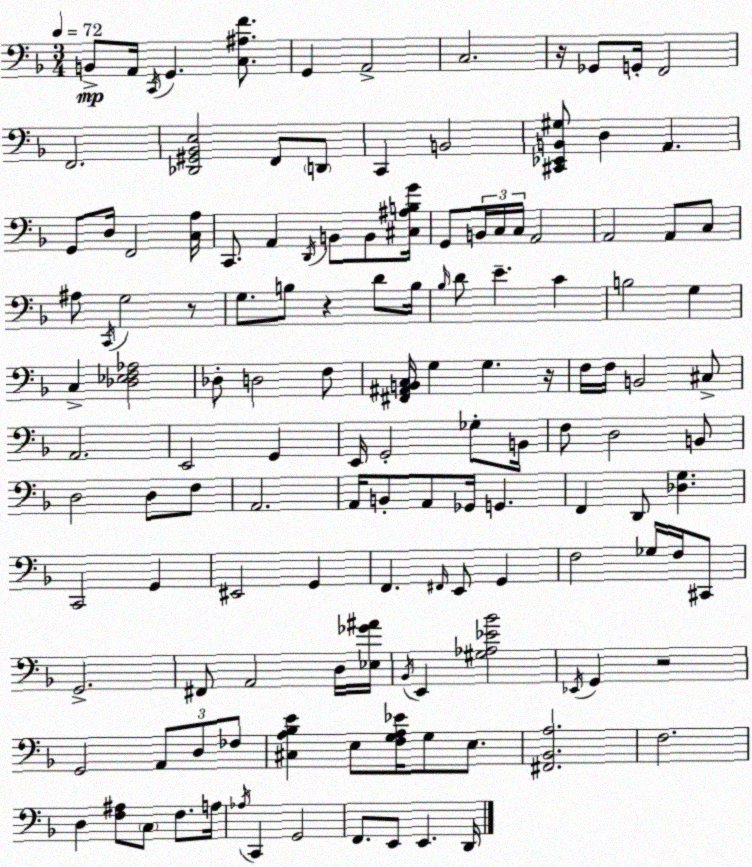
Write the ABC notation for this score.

X:1
T:
M:3/4
L:1/8
Q:1/4=72
K:F clef=bass
!mp!!accent!=B,, A,,/2 {/C,,/2} G,,3 [C,^A,F]3/2 | G,,2 !accent!A,,4 | C,6 | z/2 _G,, .=G,,/2 F,,4 |
F,,6 | [_D,,^G,,B,,E,]4 F,, =D,, | C,,2 =B,,4 | [^C,,_E,,=B,,^G,] D,2 A,,3 |
G,, D,/2 F,,4 [C,A,]/2 | C,,3/2 A,,2 {/D,,/2} =B,, =B,, [^C,^A,=B,G]/2 | G,, (3=B,,/2 C,/2 C,/2 A,,4 | A,,4 A,, C, |
^A, {/C,,/2} G,4 z | G,3/2 =B, z2 D =B,/2 | {B,/2} D !tenuto!E3 C2 | =B,4 G,2 |
!accent!C,2 [_D,_E,F,_A,]4 | ._D, =D,4 F, | [^F,,^A,,=B,,C,]/2 G,2 G,3 z/2 | F,/2 F,/2 =B,,4 !accent!^C, |
A,,6 | E,,4 G,,2 | E,,/2 .G,,4 ._G, =B,,/2 | F, D,4 =B,, |
D,4 D, F, | A,,6 | A,,/2 .=B,, A,, _G,,/2 =G,,3 | F,,2 D,, [_D,G,]3 |
C,,4 G,,2 | ^E,,4 G,,2 | F,,3 {^F,,/2} E,, G,,2 | F,4 _G,/2 F,/2 ^C,, |
!accent!G,,6 | ^F,, A,,4 D,/2 [_E,_G^A]/2 | {/B,,/2} E,,2 [^G,_A,_EB]4 | {/_E,,/2} G,,2 z4 |
G,,4 (3A,, D, _F, | [^C,A,B,E]2 E, [F,G,A,_E]/2 G, =E,3/2 | [^F,,B,,A,]6 | F,6 |
D,2 [F,^A,] C, F,3/2 =A,/2 | {/_A,/2} C,,2 G,,4 | F,,3/2 E,, E,,3 D,,/2 |]